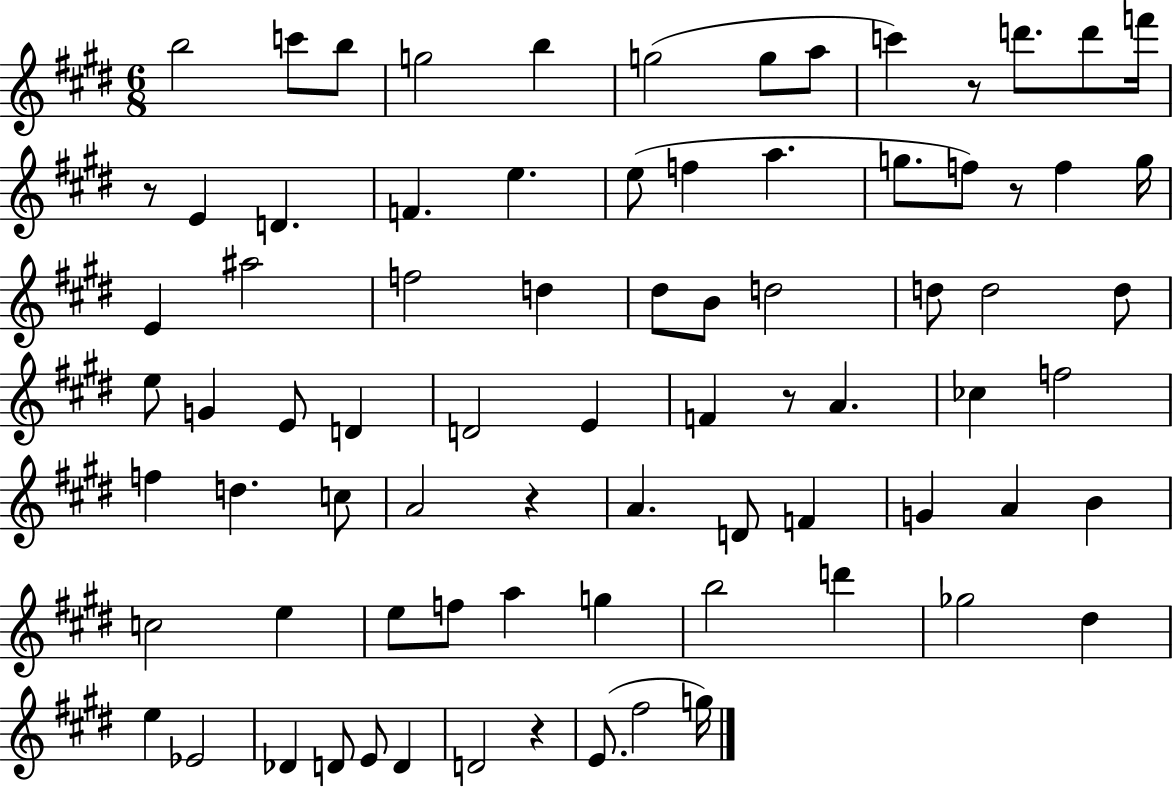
{
  \clef treble
  \numericTimeSignature
  \time 6/8
  \key e \major
  b''2 c'''8 b''8 | g''2 b''4 | g''2( g''8 a''8 | c'''4) r8 d'''8. d'''8 f'''16 | \break r8 e'4 d'4. | f'4. e''4. | e''8( f''4 a''4. | g''8. f''8) r8 f''4 g''16 | \break e'4 ais''2 | f''2 d''4 | dis''8 b'8 d''2 | d''8 d''2 d''8 | \break e''8 g'4 e'8 d'4 | d'2 e'4 | f'4 r8 a'4. | ces''4 f''2 | \break f''4 d''4. c''8 | a'2 r4 | a'4. d'8 f'4 | g'4 a'4 b'4 | \break c''2 e''4 | e''8 f''8 a''4 g''4 | b''2 d'''4 | ges''2 dis''4 | \break e''4 ees'2 | des'4 d'8 e'8 d'4 | d'2 r4 | e'8.( fis''2 g''16) | \break \bar "|."
}